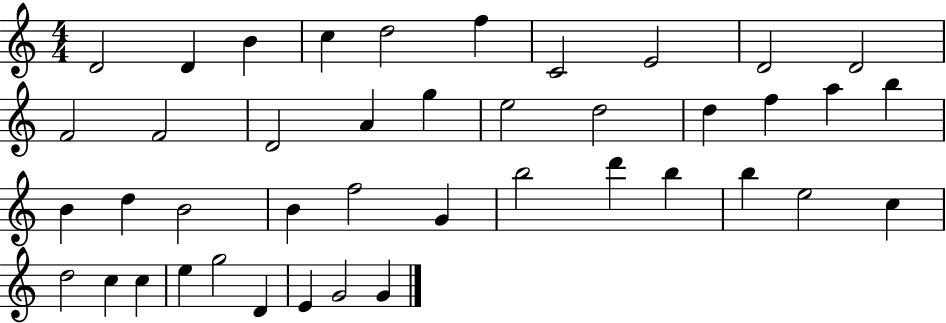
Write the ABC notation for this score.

X:1
T:
M:4/4
L:1/8
K:C
D4 D2 B2 | c2 d4 f2 | C4 E4 | D4 D4 |
F4 F4 | D4 A2 g2 | e4 d4 | d2 f2 a2 b2 |
B2 d2 B4 | B2 f4 G2 | b4 d'2 b2 | b2 e4 c2 |
d4 c2 c2 | e2 g4 D2 | E2 G4 G2 |]